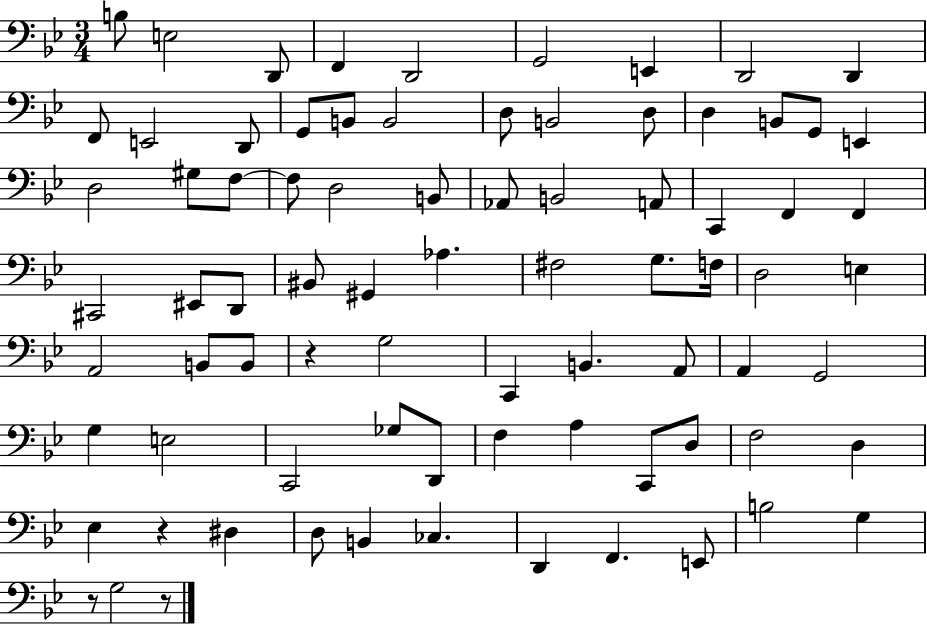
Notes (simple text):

B3/e E3/h D2/e F2/q D2/h G2/h E2/q D2/h D2/q F2/e E2/h D2/e G2/e B2/e B2/h D3/e B2/h D3/e D3/q B2/e G2/e E2/q D3/h G#3/e F3/e F3/e D3/h B2/e Ab2/e B2/h A2/e C2/q F2/q F2/q C#2/h E#2/e D2/e B#2/e G#2/q Ab3/q. F#3/h G3/e. F3/s D3/h E3/q A2/h B2/e B2/e R/q G3/h C2/q B2/q. A2/e A2/q G2/h G3/q E3/h C2/h Gb3/e D2/e F3/q A3/q C2/e D3/e F3/h D3/q Eb3/q R/q D#3/q D3/e B2/q Cb3/q. D2/q F2/q. E2/e B3/h G3/q R/e G3/h R/e